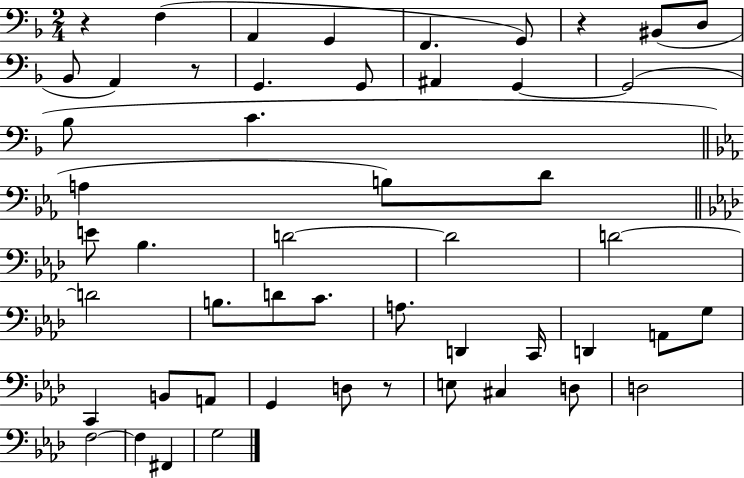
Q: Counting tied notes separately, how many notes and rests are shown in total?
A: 51